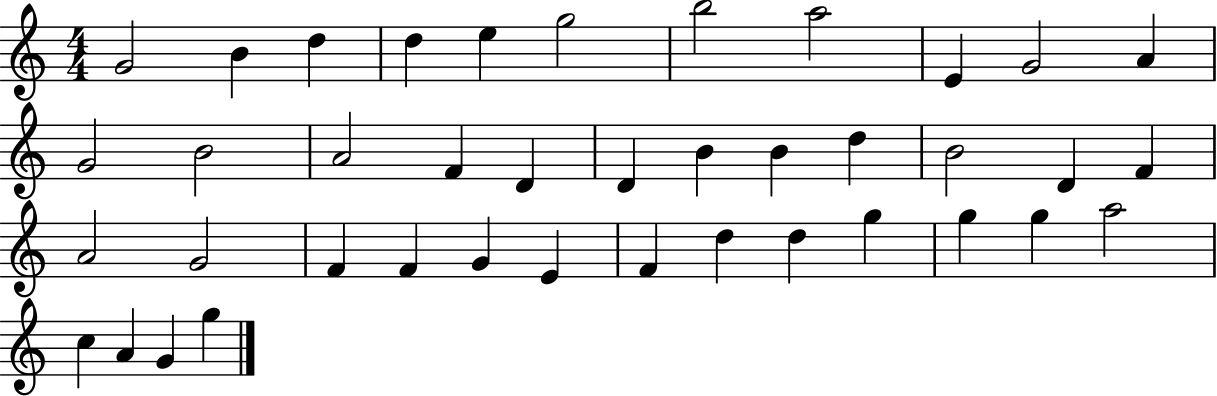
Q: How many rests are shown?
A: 0